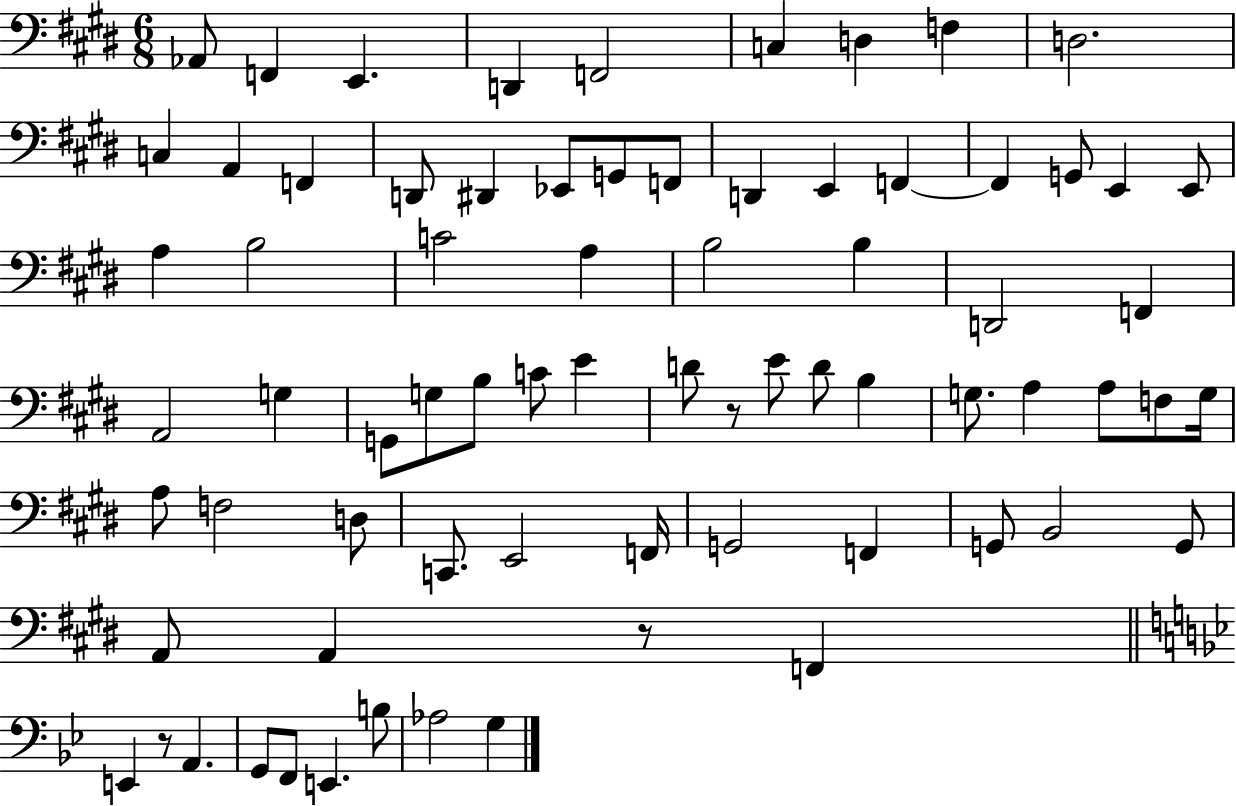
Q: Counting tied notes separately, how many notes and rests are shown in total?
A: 73